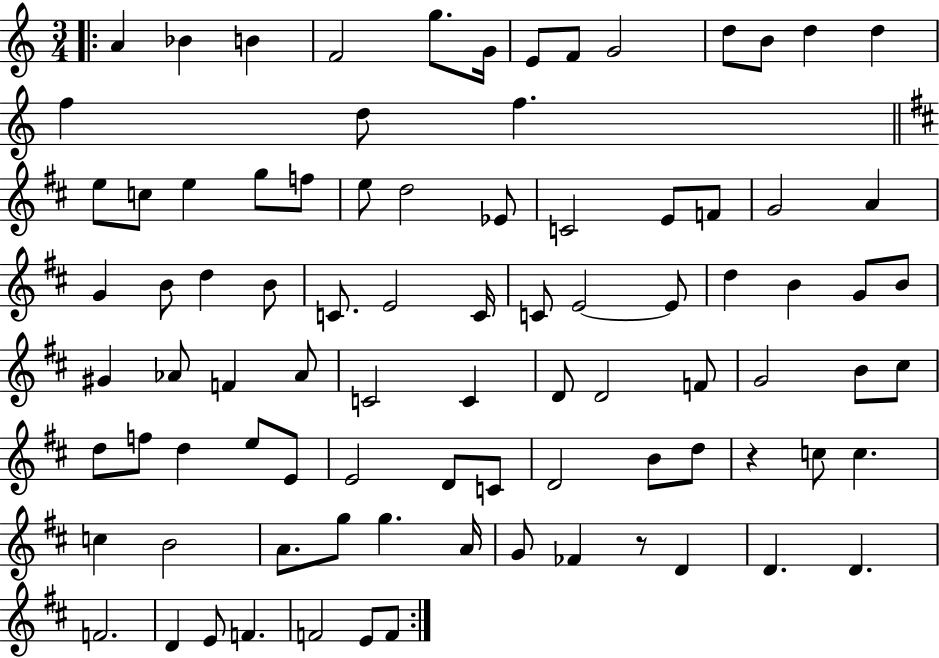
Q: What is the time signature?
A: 3/4